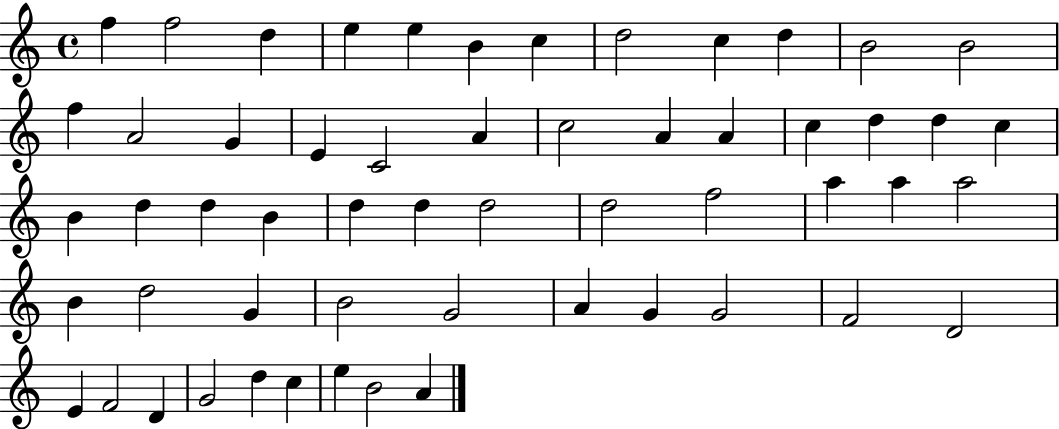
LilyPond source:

{
  \clef treble
  \time 4/4
  \defaultTimeSignature
  \key c \major
  f''4 f''2 d''4 | e''4 e''4 b'4 c''4 | d''2 c''4 d''4 | b'2 b'2 | \break f''4 a'2 g'4 | e'4 c'2 a'4 | c''2 a'4 a'4 | c''4 d''4 d''4 c''4 | \break b'4 d''4 d''4 b'4 | d''4 d''4 d''2 | d''2 f''2 | a''4 a''4 a''2 | \break b'4 d''2 g'4 | b'2 g'2 | a'4 g'4 g'2 | f'2 d'2 | \break e'4 f'2 d'4 | g'2 d''4 c''4 | e''4 b'2 a'4 | \bar "|."
}